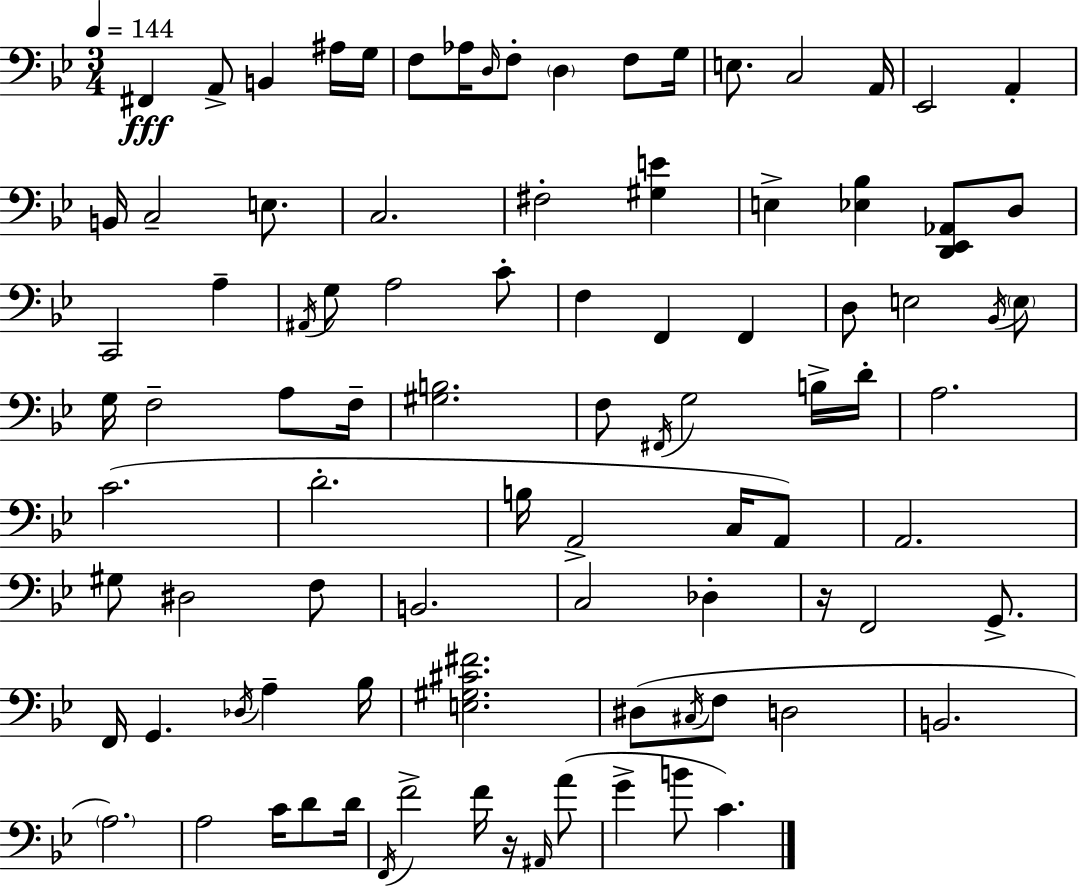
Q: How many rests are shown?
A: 2